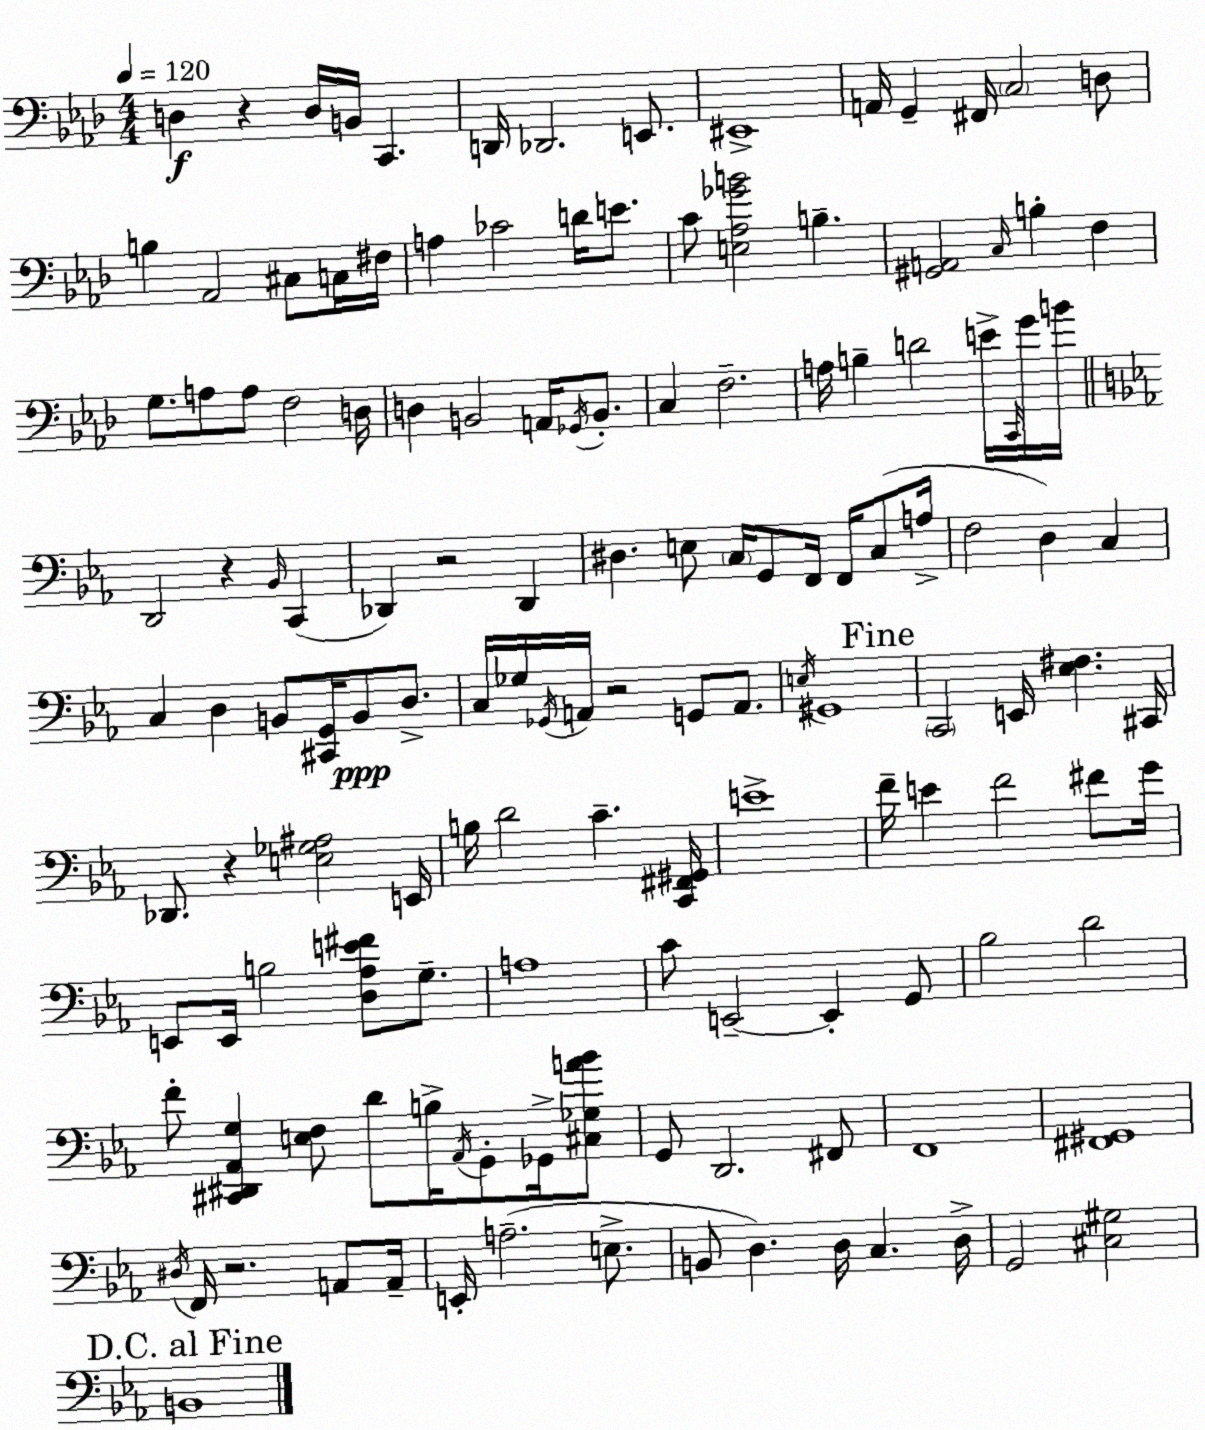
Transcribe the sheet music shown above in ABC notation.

X:1
T:
M:4/4
L:1/8
Q:1/4=120
K:Ab clef=bass
!f!=D,2 z2 =D,/2 =B,,/2 C,,3 | =D,,/2 _D,,6 =E,,3/2 | !accent!^E,,8 | =A,,/2 !tenuto!G,,2 ^F,,/2 C,4 =D, |
=B,2 A,,4 ^C, =C,/2 ^F,/2 | =A,2 _C4 =D/2 =E3/2 | C [=E,A,_G=B]4 !tenuto!=B,3 | [^G,,=A,,]4 {C,/2} .=B,2 F,2 |
G,3/2 =A, =A, F,4 =D,/2 | =D,2 =B,,4 =A,,/2 {/_G,,/2} .=B,,3/2 | C,2 !tenuto!F,6 | =A,/2 !tenuto!=B,2 =D4 !accent!=E/2 {C,,/2} G/2 =B/2 ||
K:Cm clef=bass
D,,4 z2 {B,,/2} (C,,2 | _D,,2) z4 _D,,2 | ^D,3 =E, C,/2 G,, F,,/2 F,,/2 (C, !accent!=A,/2 | F,4 D,2) C,2 |
C,2 D,2 =B,, [^C,,G,,]/2 !ppp!=B,, !accent!D,3/2 | C,/2 _G,/2 {/_G,,/2} =A,,/2 z4 =G,, =A,,3/2 | {/=E,/2} ^G,,8 "^Fine"| C,,4 =E,,/2 [_E,^F,]3 ^C,,/2 |
_D,,3/2 z2 [=E,_G,^A,]4 =E,,/2 | =B,/2 D4 !tenuto!C3 [C,,^F,,^G,,]/2 | !accent!=E8 | !tenuto!F/2 =E2 F4 ^F G/2 |
=E,, =E,,/2 =B,4 [D,A,=E^F] !tenuto!G,3/2 | =A,8 | C !tenuto!=E,,4- .=E,,2 G,, | B,4 D4 |
.F [^C,,^D,,A,,G,]2 [=E,F,] =D !accent!=B,/2 {/A,,/2} .G,, !accent!_G,,/2 [^C,_G,=A_B] | G,, D,,6 ^F,, | F,,8 | [^F,,^G,,]8 |
{/^D,/2} F,,/2 z6 =A,, !tenuto!=A,,/2 | .=E,,/2 (!tenuto!=A,6 !accent!=E,3/2 | =B,, D,3) D,/2 C,3 !accent!D,/2 | G,,4 [^C,^G,]4 |
=B,,8 "^D.C. al Fine"|]